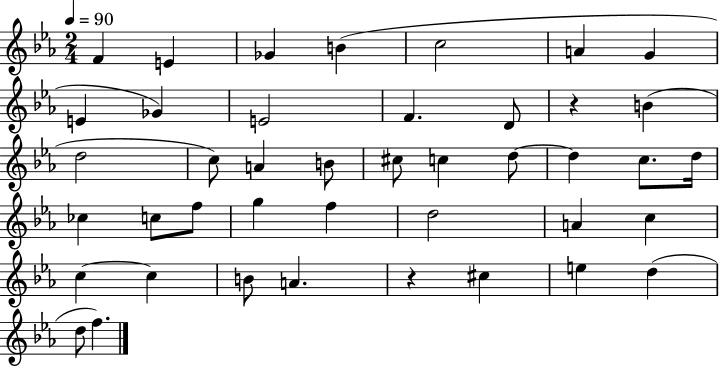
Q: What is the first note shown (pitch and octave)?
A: F4